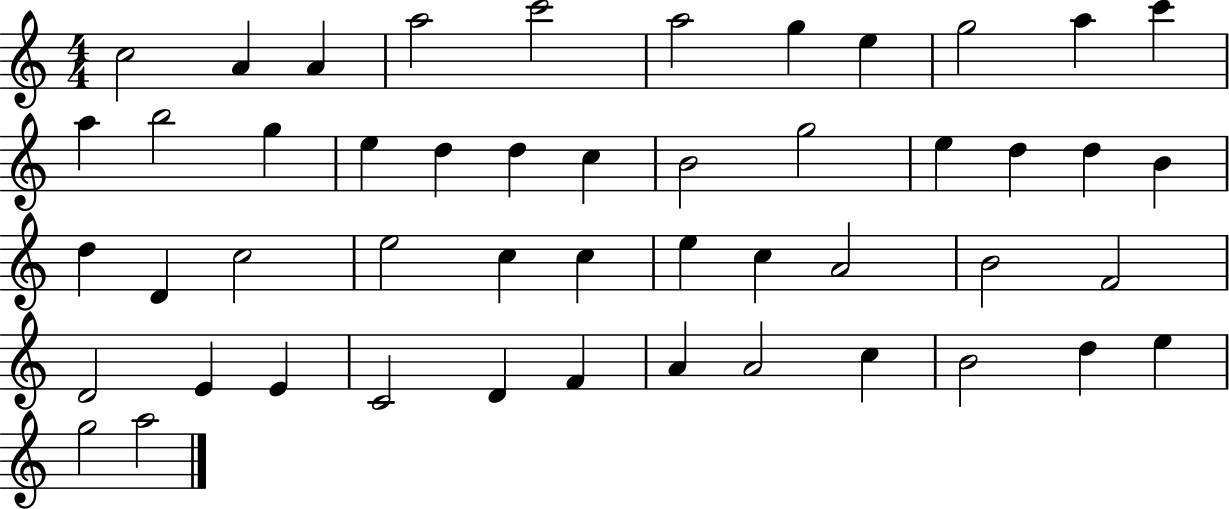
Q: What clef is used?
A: treble